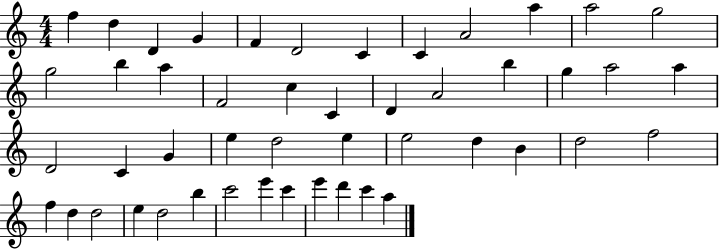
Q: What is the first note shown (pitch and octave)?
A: F5